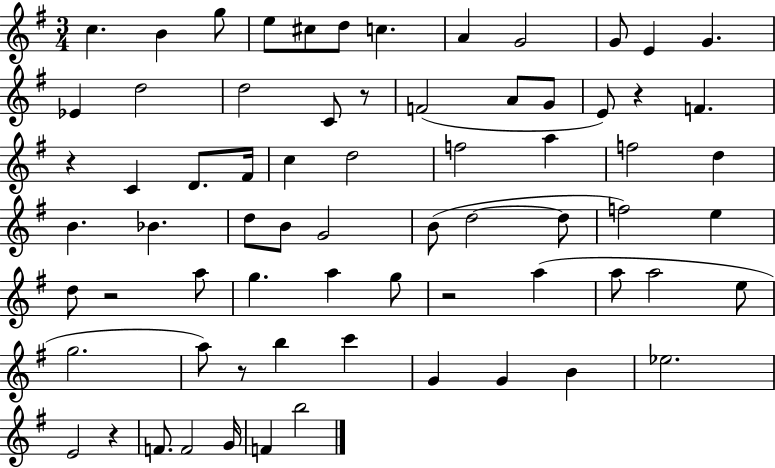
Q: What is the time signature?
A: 3/4